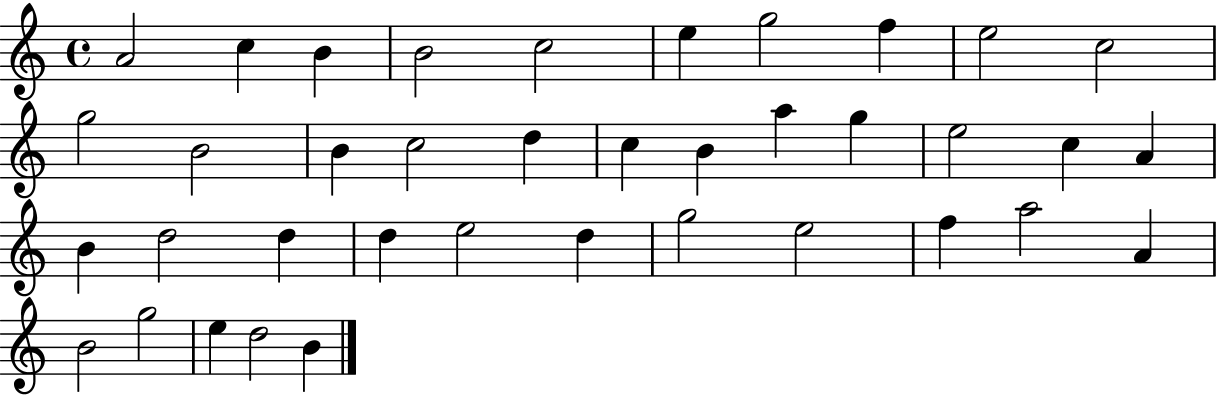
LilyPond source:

{
  \clef treble
  \time 4/4
  \defaultTimeSignature
  \key c \major
  a'2 c''4 b'4 | b'2 c''2 | e''4 g''2 f''4 | e''2 c''2 | \break g''2 b'2 | b'4 c''2 d''4 | c''4 b'4 a''4 g''4 | e''2 c''4 a'4 | \break b'4 d''2 d''4 | d''4 e''2 d''4 | g''2 e''2 | f''4 a''2 a'4 | \break b'2 g''2 | e''4 d''2 b'4 | \bar "|."
}